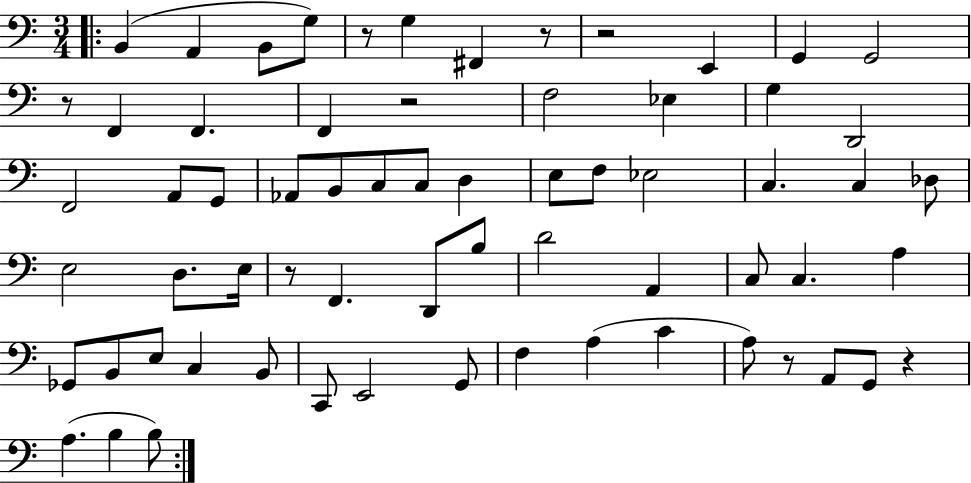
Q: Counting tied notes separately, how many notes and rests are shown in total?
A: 66